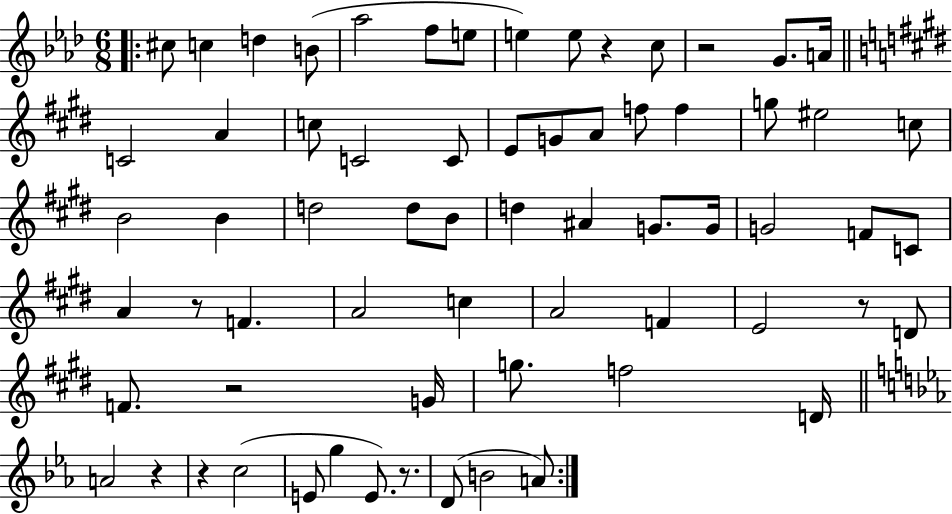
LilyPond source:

{
  \clef treble
  \numericTimeSignature
  \time 6/8
  \key aes \major
  \repeat volta 2 { \bar ".|:" cis''8 c''4 d''4 b'8( | aes''2 f''8 e''8 | e''4) e''8 r4 c''8 | r2 g'8. a'16 | \break \bar "||" \break \key e \major c'2 a'4 | c''8 c'2 c'8 | e'8 g'8 a'8 f''8 f''4 | g''8 eis''2 c''8 | \break b'2 b'4 | d''2 d''8 b'8 | d''4 ais'4 g'8. g'16 | g'2 f'8 c'8 | \break a'4 r8 f'4. | a'2 c''4 | a'2 f'4 | e'2 r8 d'8 | \break f'8. r2 g'16 | g''8. f''2 d'16 | \bar "||" \break \key ees \major a'2 r4 | r4 c''2( | e'8 g''4 e'8.) r8. | d'8( b'2 a'8) | \break }
}